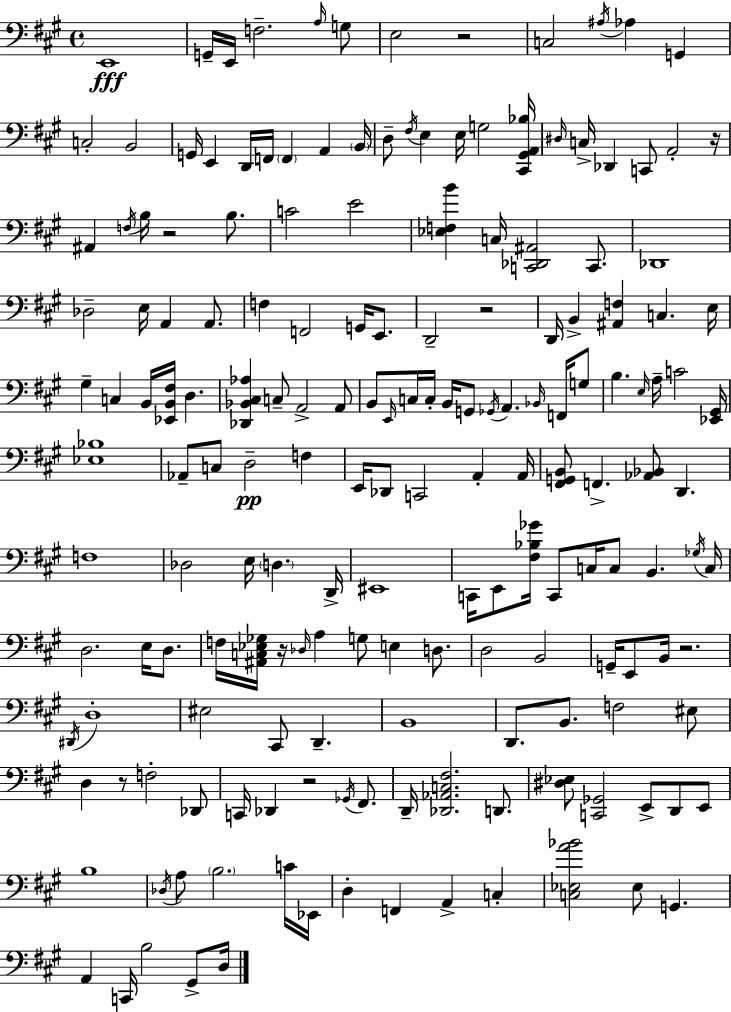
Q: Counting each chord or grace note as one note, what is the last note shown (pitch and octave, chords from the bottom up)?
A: D3